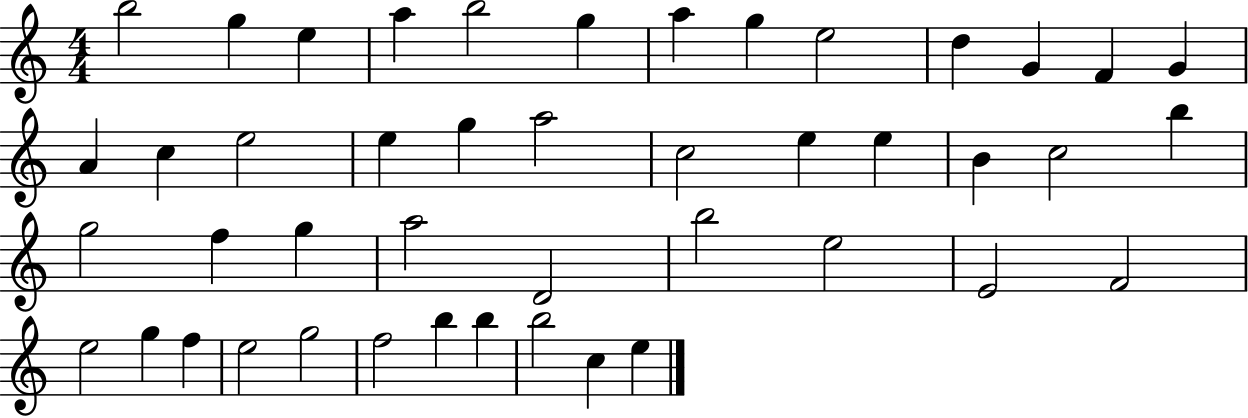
X:1
T:
M:4/4
L:1/8
K:C
b4 g2 e2 | a2 b4 g2 | a2 g2 e4 | d2 G2 F2 G2 |
A2 c2 e4 | e2 g2 a4 | c4 e2 e2 | B2 c4 b2 |
g4 f2 g2 | a4 D4 | b4 e4 | E4 F4 |
e4 g2 f2 | e4 g4 | f4 b2 b2 | b4 c2 e2 |]